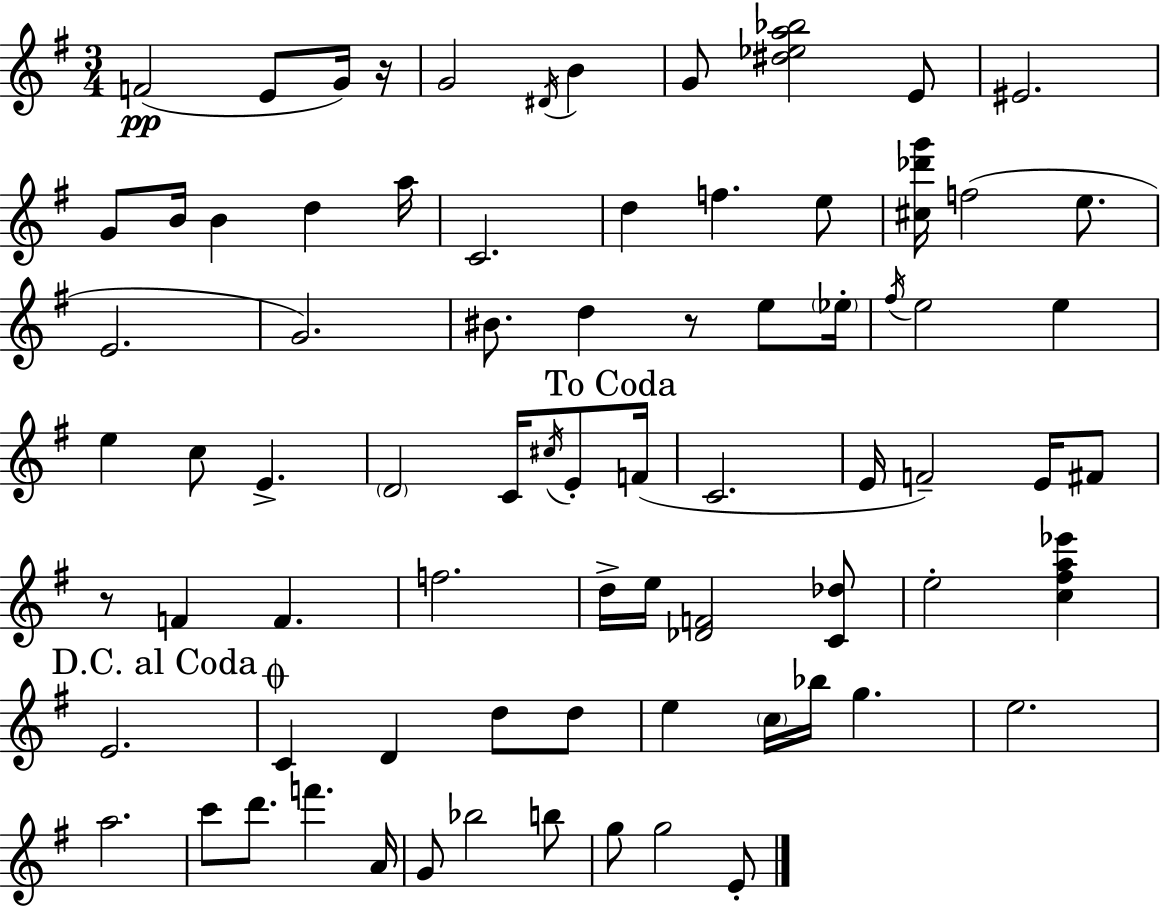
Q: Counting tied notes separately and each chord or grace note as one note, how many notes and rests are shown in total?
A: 77